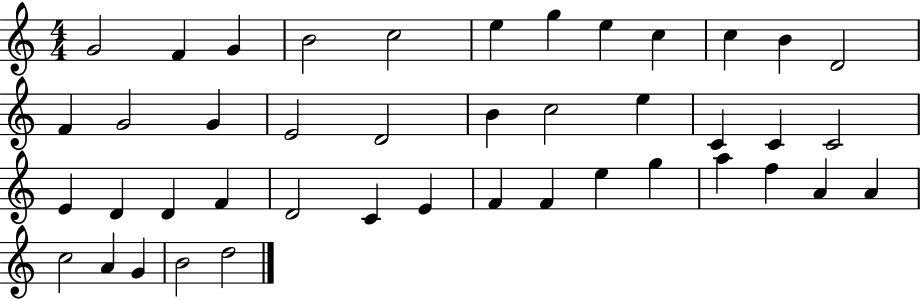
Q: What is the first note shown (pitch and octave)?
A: G4